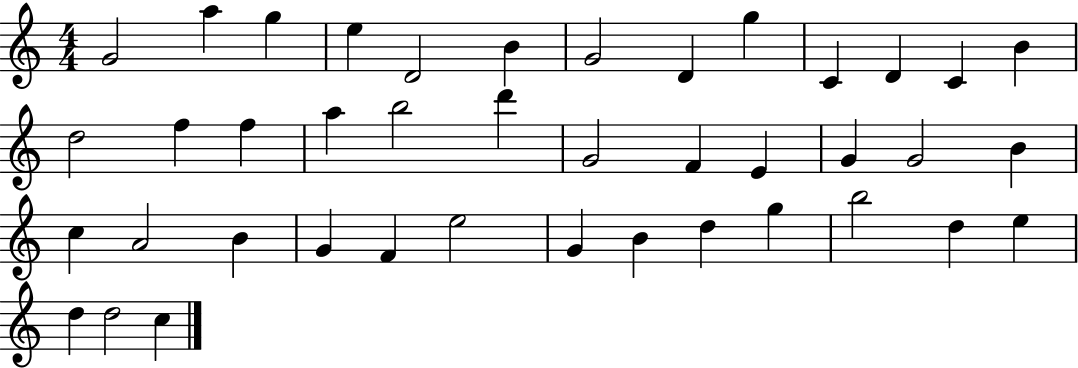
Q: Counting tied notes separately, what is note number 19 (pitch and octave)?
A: D6